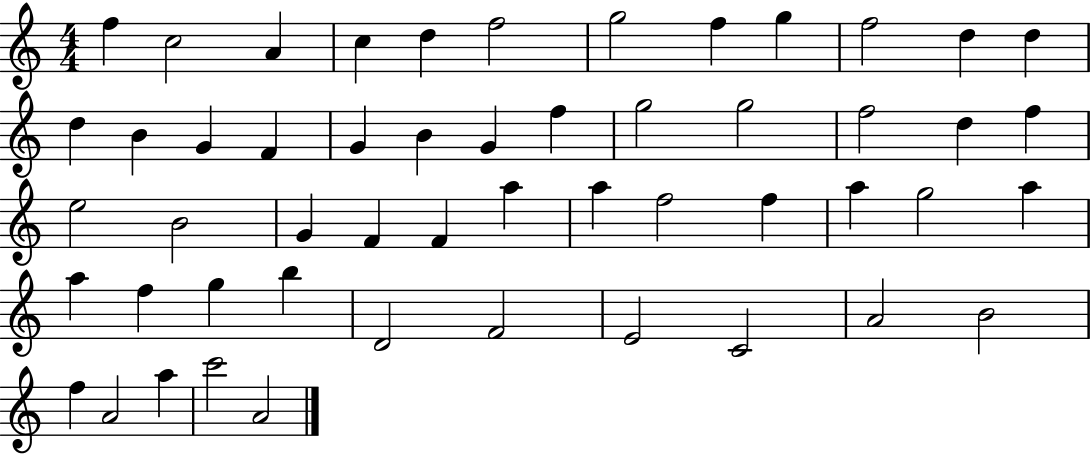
{
  \clef treble
  \numericTimeSignature
  \time 4/4
  \key c \major
  f''4 c''2 a'4 | c''4 d''4 f''2 | g''2 f''4 g''4 | f''2 d''4 d''4 | \break d''4 b'4 g'4 f'4 | g'4 b'4 g'4 f''4 | g''2 g''2 | f''2 d''4 f''4 | \break e''2 b'2 | g'4 f'4 f'4 a''4 | a''4 f''2 f''4 | a''4 g''2 a''4 | \break a''4 f''4 g''4 b''4 | d'2 f'2 | e'2 c'2 | a'2 b'2 | \break f''4 a'2 a''4 | c'''2 a'2 | \bar "|."
}